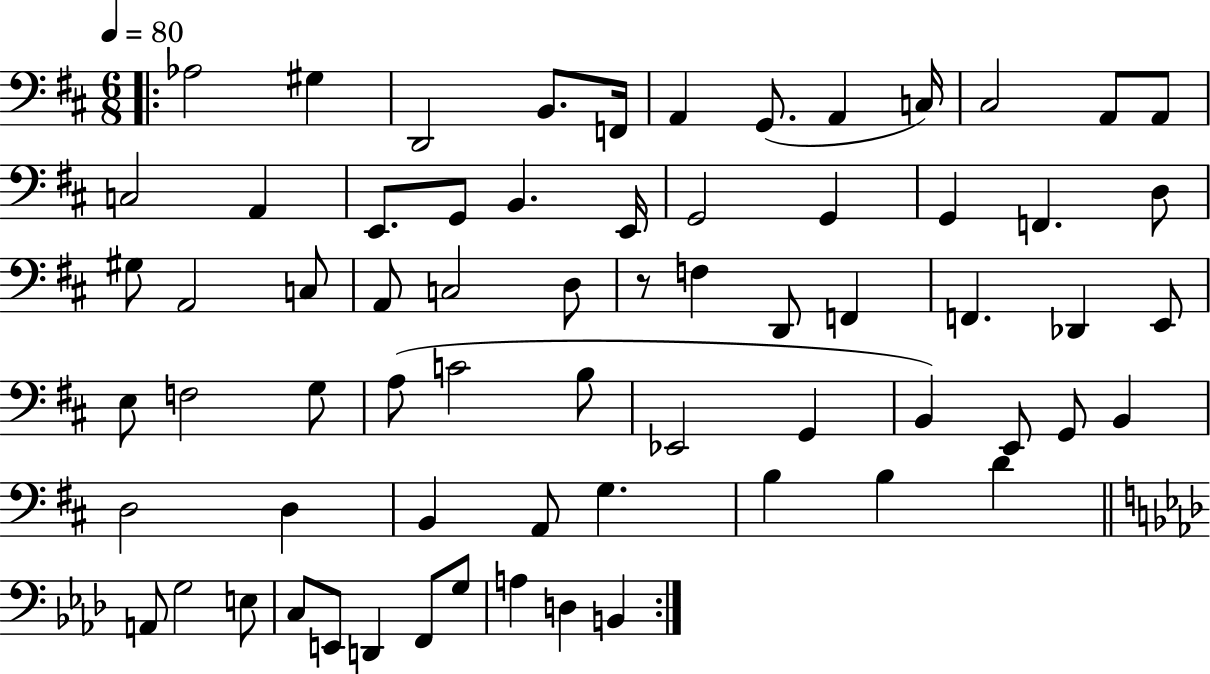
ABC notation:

X:1
T:
M:6/8
L:1/8
Q:1/4=80
K:D clef=bass
|: _A,4 ^G,2 | D,,4 B,,3/2 =F,,/2 | A,,2 (G,,3/2 A,,2 =C,/2) | C,4 A,, A,, |
=C,4 A,,2 | E,,3/2 G,, B,,3 E,,/2 | G,,4 G,,2 | G,,2 =F,,3 D, |
^G, A,,4 =C, | A,, =C,4 D, | z =F,2 D,, =F,,2 | =F,,3 _D,,2 E,, |
E, =F,4 G, | (A, =C4 B, | _E,,4 G,,2 | B,,2) E,, G,, B,,2 |
D,4 D,2 | B,,2 A,, G,3 | B,2 B,2 D2 ||
K:Fm clef=bass
=A,, G,4 =E, | C, =E,, =D,,2 F,, G, | =A,2 =D,2 =B,,2 :|